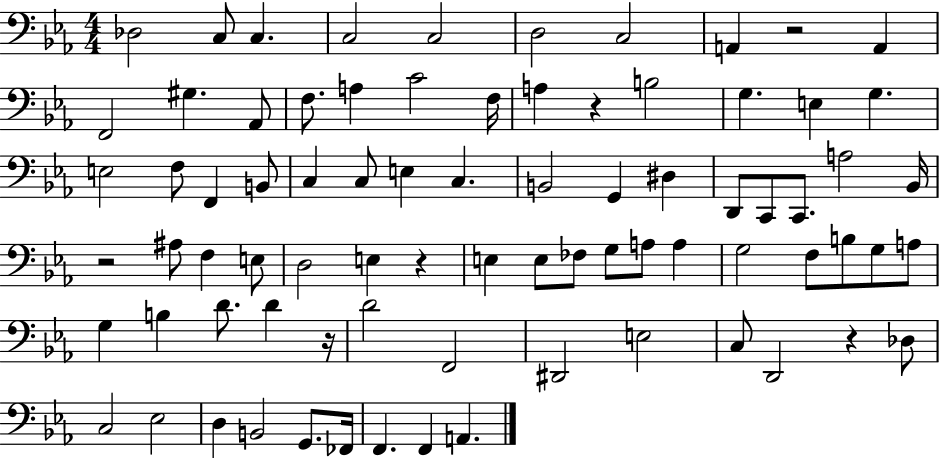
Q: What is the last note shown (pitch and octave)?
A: A2